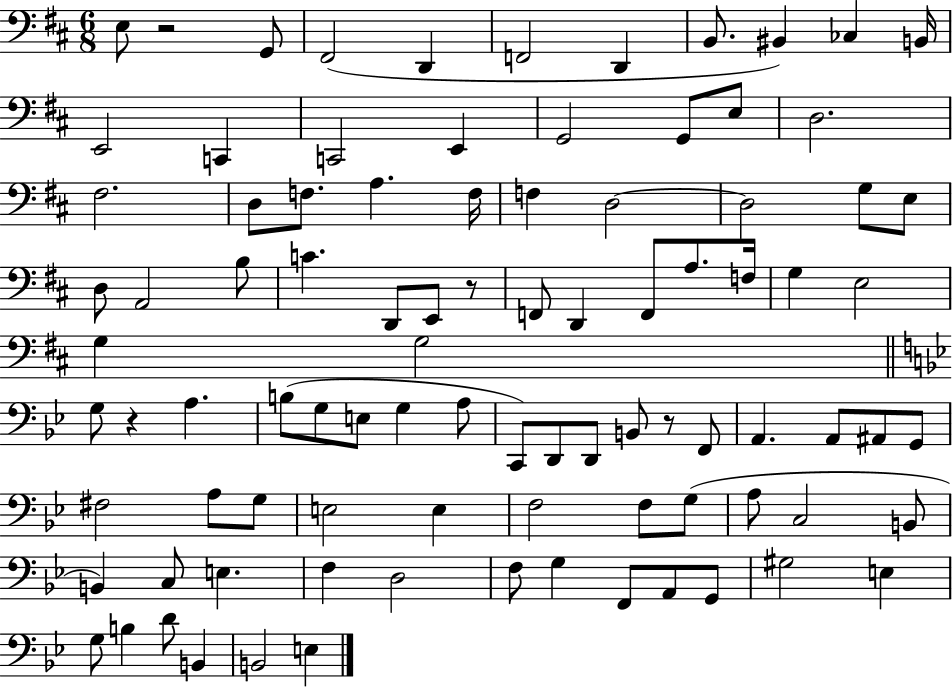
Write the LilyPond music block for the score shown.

{
  \clef bass
  \numericTimeSignature
  \time 6/8
  \key d \major
  e8 r2 g,8 | fis,2( d,4 | f,2 d,4 | b,8. bis,4) ces4 b,16 | \break e,2 c,4 | c,2 e,4 | g,2 g,8 e8 | d2. | \break fis2. | d8 f8. a4. f16 | f4 d2~ | d2 g8 e8 | \break d8 a,2 b8 | c'4. d,8 e,8 r8 | f,8 d,4 f,8 a8. f16 | g4 e2 | \break g4 g2 | \bar "||" \break \key bes \major g8 r4 a4. | b8( g8 e8 g4 a8 | c,8) d,8 d,8 b,8 r8 f,8 | a,4. a,8 ais,8 g,8 | \break fis2 a8 g8 | e2 e4 | f2 f8 g8( | a8 c2 b,8 | \break b,4) c8 e4. | f4 d2 | f8 g4 f,8 a,8 g,8 | gis2 e4 | \break g8 b4 d'8 b,4 | b,2 e4 | \bar "|."
}